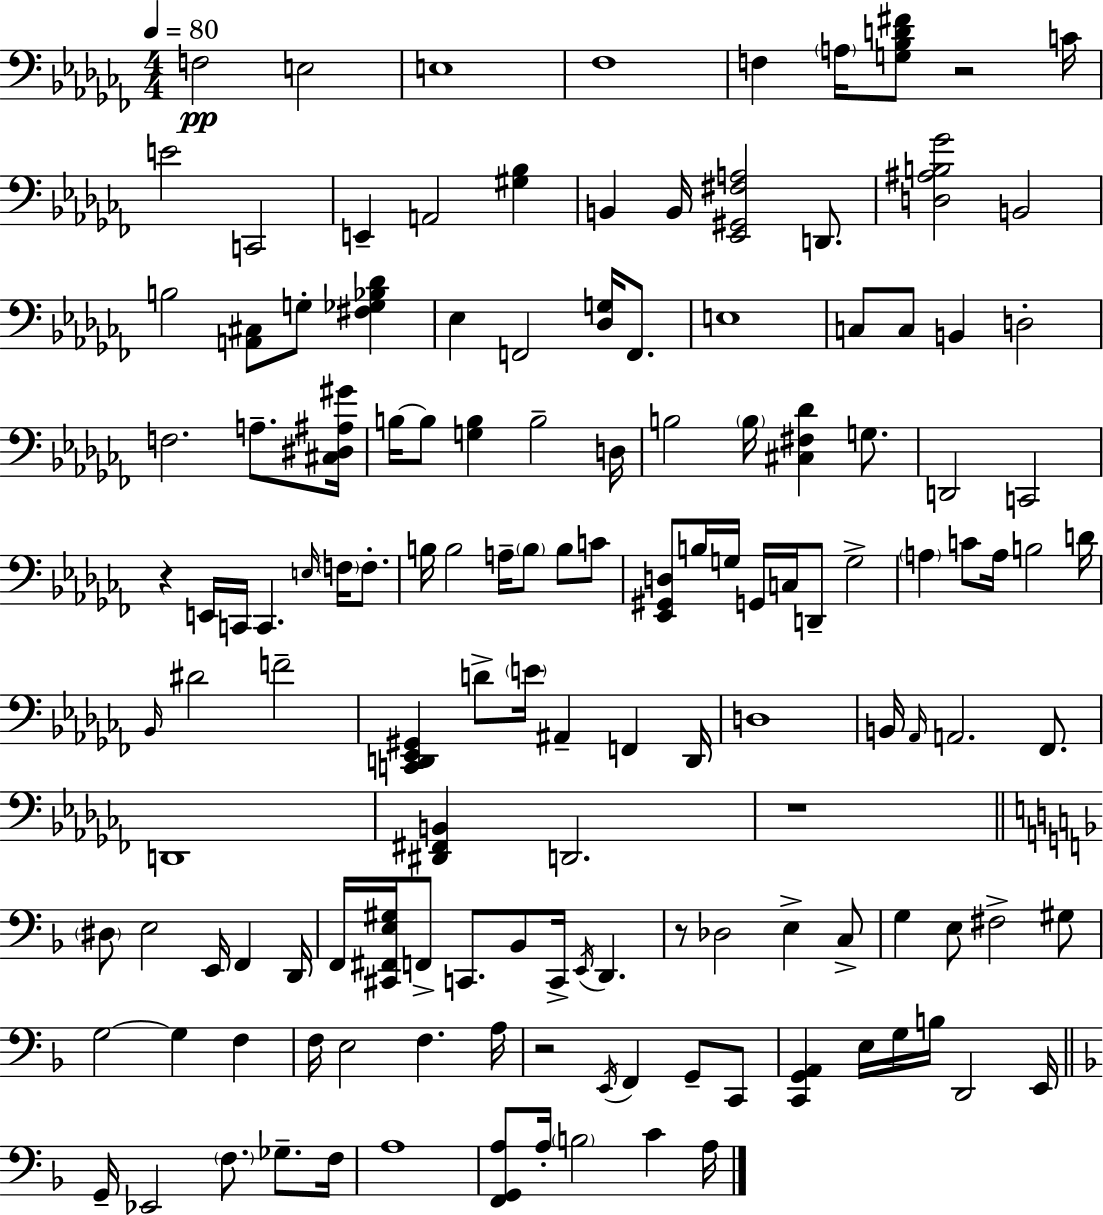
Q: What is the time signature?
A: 4/4